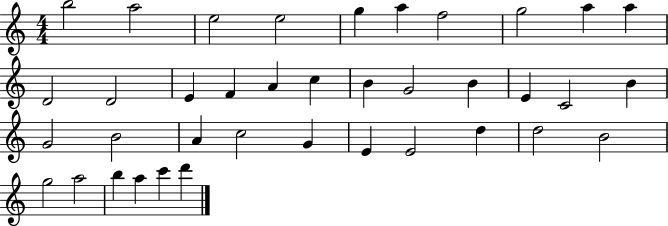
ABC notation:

X:1
T:
M:4/4
L:1/8
K:C
b4 a4 | e4 e4 | g2 a2 f4 | g4 a2 a2 |
D4 D4 | E2 F2 A2 c2 | B2 G4 B2 | E2 C4 B2 |
G4 B4 | A2 c4 G2 | E2 E4 d2 | d4 B4 |
g4 a4 | b2 a2 c'2 d'2 |]